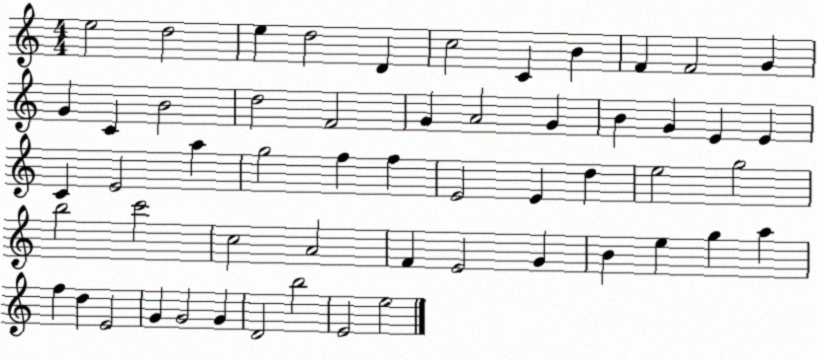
X:1
T:
M:4/4
L:1/8
K:C
e4 d4 | e2 d4 D2 | c4 C2 B2 | F2 F4 G2 |
G2 C2 B4 | d4 F4 | G2 A4 G2 | B2 G2 E2 E2 |
C2 E4 a2 | g4 f2 f2 | E4 E2 d2 | e4 g4 |
b4 c'4 | c4 A4 | F2 E4 G2 | B2 e2 g2 a2 |
f2 d2 E4 | G2 G4 G2 | D4 b4 | E4 e4 |]